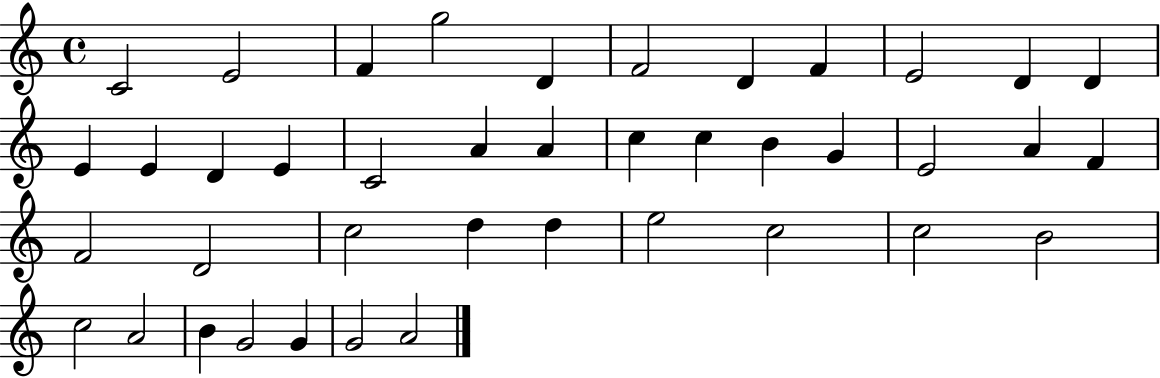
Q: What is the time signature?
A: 4/4